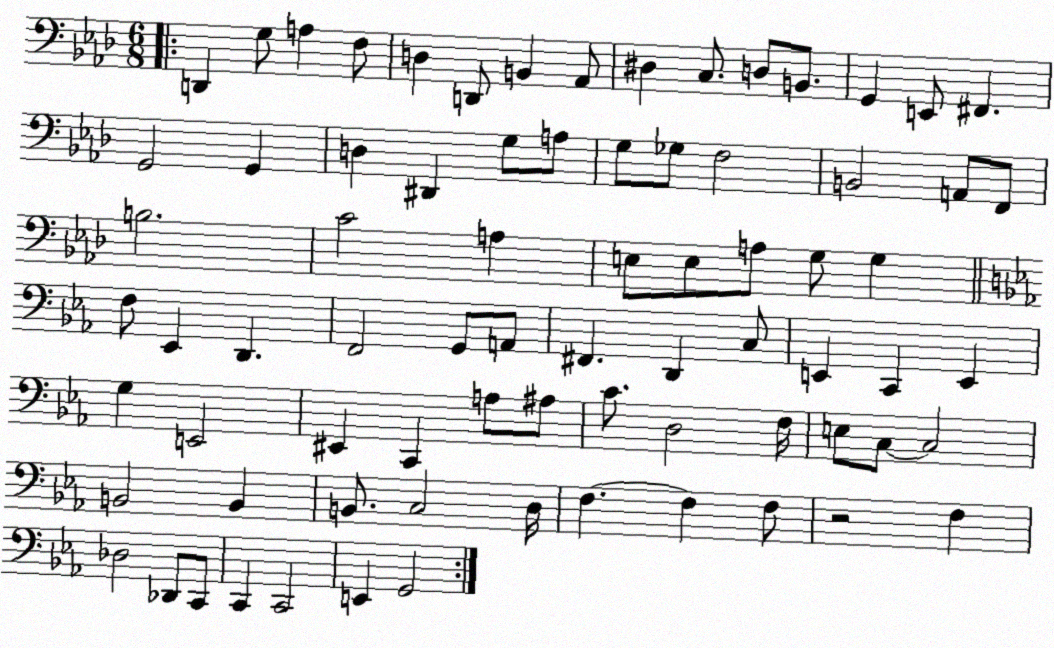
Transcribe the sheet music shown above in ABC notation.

X:1
T:
M:6/8
L:1/8
K:Ab clef=bass
|: =D,,2 G, =A,2 F, | =D,2 =D,, =B,,2 A,, | ^D,2 C,3/2 =D, =B,,3/2 | G,,2 =E,, ^F,,3 |
G,,4 G,,2 | =D,2 ^D,,2 G, =A, | G, _G, F,4 | =B,,4 =A,, F,, |
=B,6 | C4 =A,2 | =E, =E, =A, G, G,2 ||
K:Eb clef=bass
F, E,,2 D,,3 | F,,4 G,, =A,, | ^F,,3 D,,2 C, | =E,,2 C,,2 =E,,2 |
G,2 =E,,4 | ^E,,2 C,,2 =A, ^A, | C3/2 D,4 F,/2 | =E, C,- C,4 |
=B,,4 =B,,2 | =B,,3/2 C,4 D,/2 | F,3- F,2 F, | z4 F,2 |
_D,4 _D,, C,, | C,,2 C,,4 | =E,,2 G,,4 :|